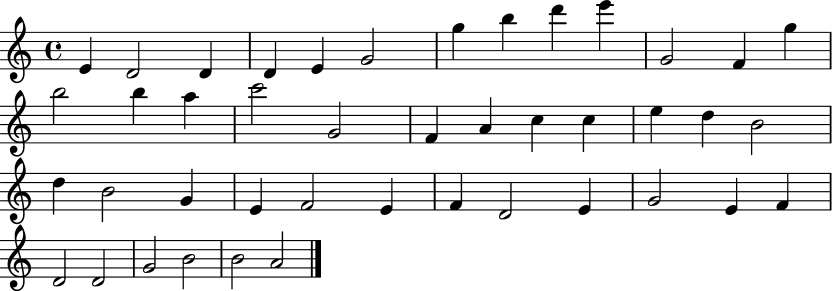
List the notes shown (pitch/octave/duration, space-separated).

E4/q D4/h D4/q D4/q E4/q G4/h G5/q B5/q D6/q E6/q G4/h F4/q G5/q B5/h B5/q A5/q C6/h G4/h F4/q A4/q C5/q C5/q E5/q D5/q B4/h D5/q B4/h G4/q E4/q F4/h E4/q F4/q D4/h E4/q G4/h E4/q F4/q D4/h D4/h G4/h B4/h B4/h A4/h